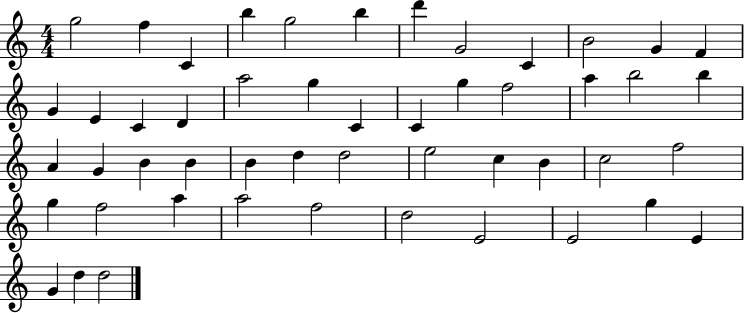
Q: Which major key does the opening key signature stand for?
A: C major